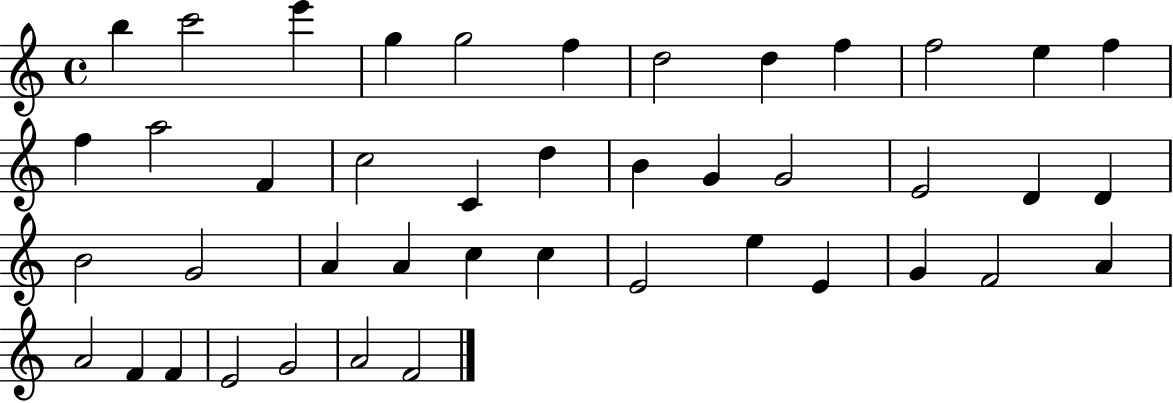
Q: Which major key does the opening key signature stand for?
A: C major